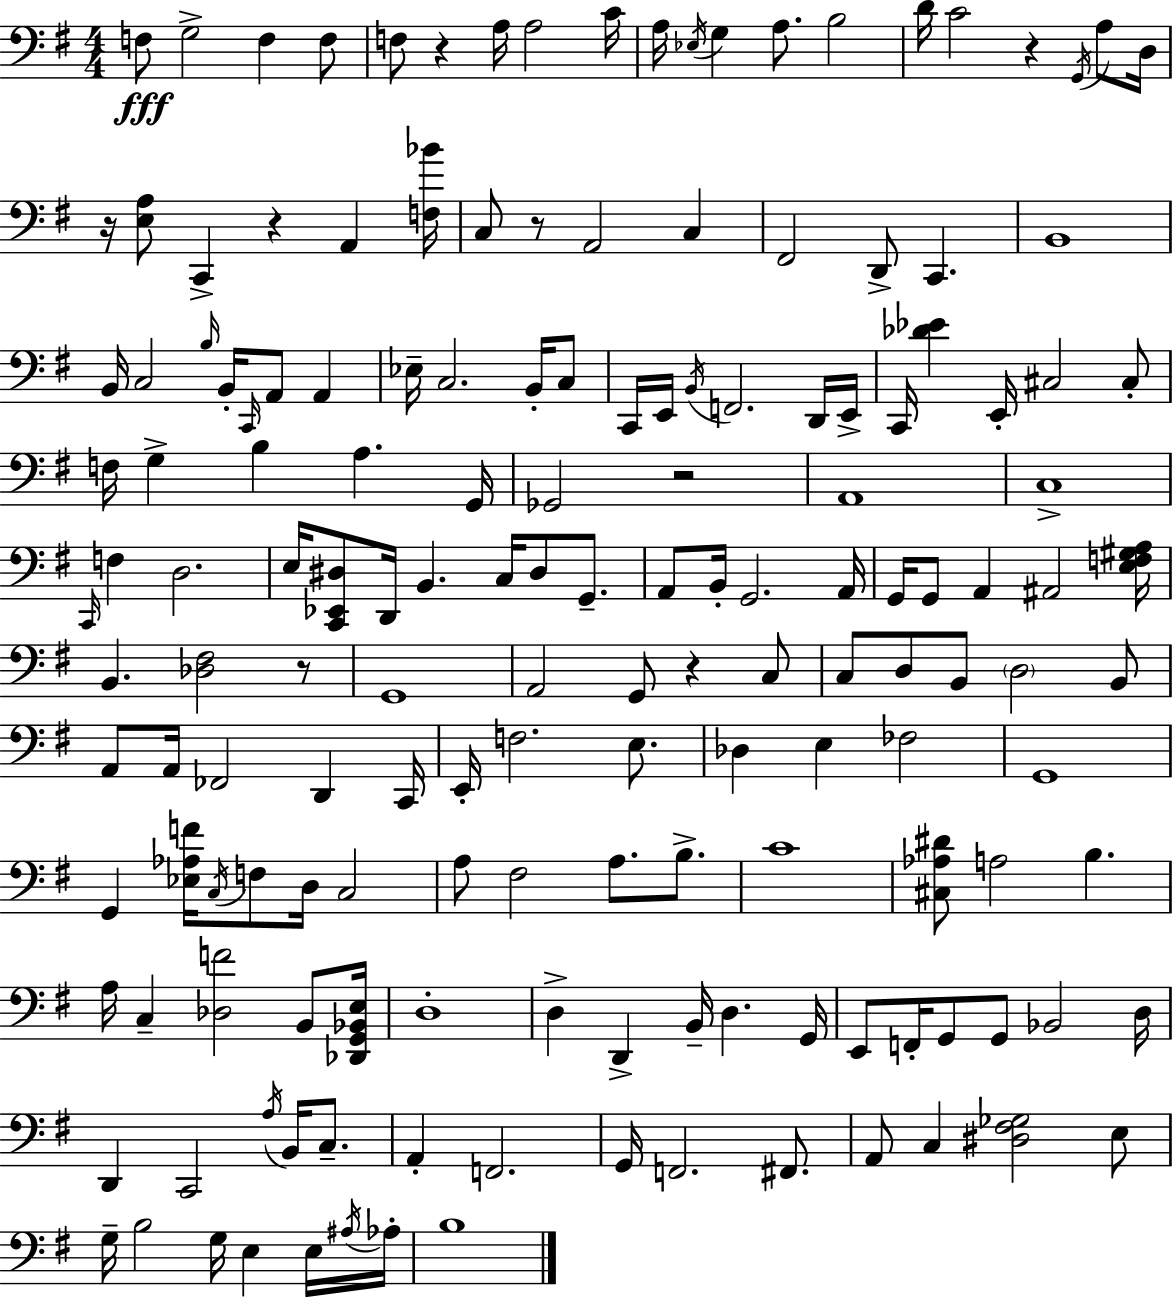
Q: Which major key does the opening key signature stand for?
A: G major